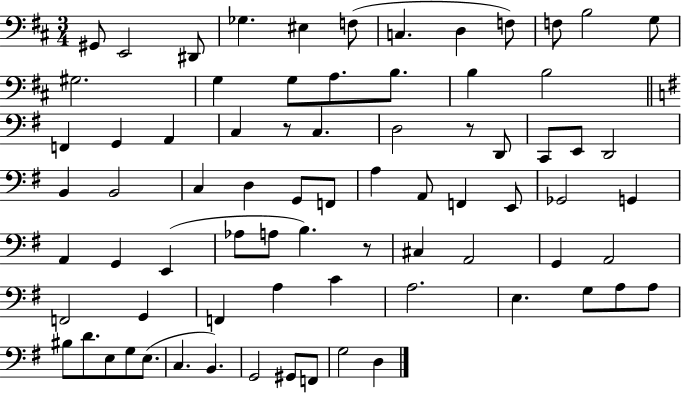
{
  \clef bass
  \numericTimeSignature
  \time 3/4
  \key d \major
  gis,8 e,2 dis,8 | ges4. eis4 f8( | c4. d4 f8) | f8 b2 g8 | \break gis2. | g4 g8 a8. b8. | b4 b2 | \bar "||" \break \key g \major f,4 g,4 a,4 | c4 r8 c4. | d2 r8 d,8 | c,8 e,8 d,2 | \break b,4 b,2 | c4 d4 g,8 f,8 | a4 a,8 f,4 e,8 | ges,2 g,4 | \break a,4 g,4 e,4( | aes8 a8 b4.) r8 | cis4 a,2 | g,4 a,2 | \break f,2 g,4 | f,4 a4 c'4 | a2. | e4. g8 a8 a8 | \break bis8 d'8. e8 g8 e8.( | c4. b,4.) | g,2 gis,8 f,8 | g2 d4 | \break \bar "|."
}